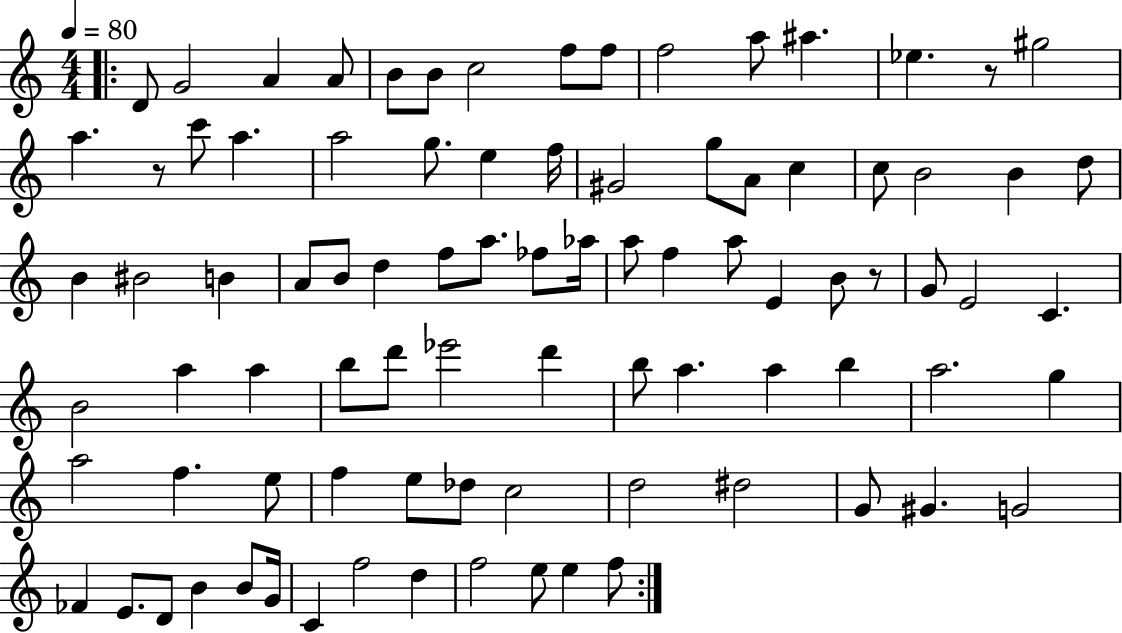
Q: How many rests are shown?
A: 3